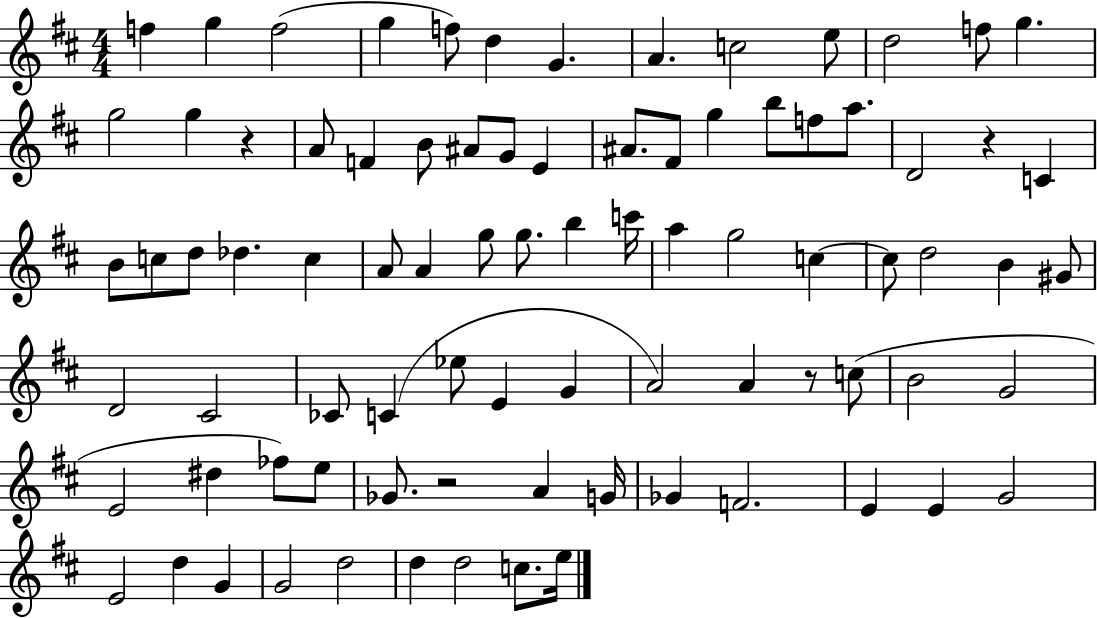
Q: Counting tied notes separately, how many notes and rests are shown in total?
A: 84